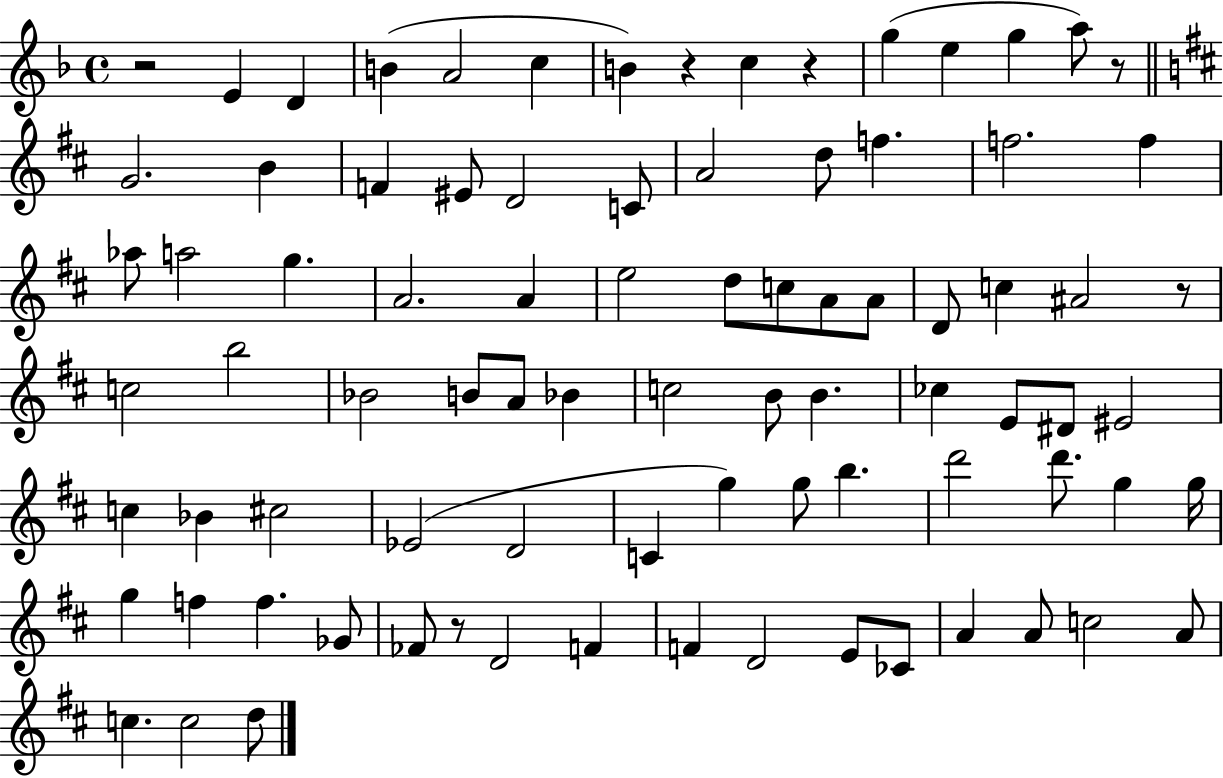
{
  \clef treble
  \time 4/4
  \defaultTimeSignature
  \key f \major
  r2 e'4 d'4 | b'4( a'2 c''4 | b'4) r4 c''4 r4 | g''4( e''4 g''4 a''8) r8 | \break \bar "||" \break \key d \major g'2. b'4 | f'4 eis'8 d'2 c'8 | a'2 d''8 f''4. | f''2. f''4 | \break aes''8 a''2 g''4. | a'2. a'4 | e''2 d''8 c''8 a'8 a'8 | d'8 c''4 ais'2 r8 | \break c''2 b''2 | bes'2 b'8 a'8 bes'4 | c''2 b'8 b'4. | ces''4 e'8 dis'8 eis'2 | \break c''4 bes'4 cis''2 | ees'2( d'2 | c'4 g''4) g''8 b''4. | d'''2 d'''8. g''4 g''16 | \break g''4 f''4 f''4. ges'8 | fes'8 r8 d'2 f'4 | f'4 d'2 e'8 ces'8 | a'4 a'8 c''2 a'8 | \break c''4. c''2 d''8 | \bar "|."
}